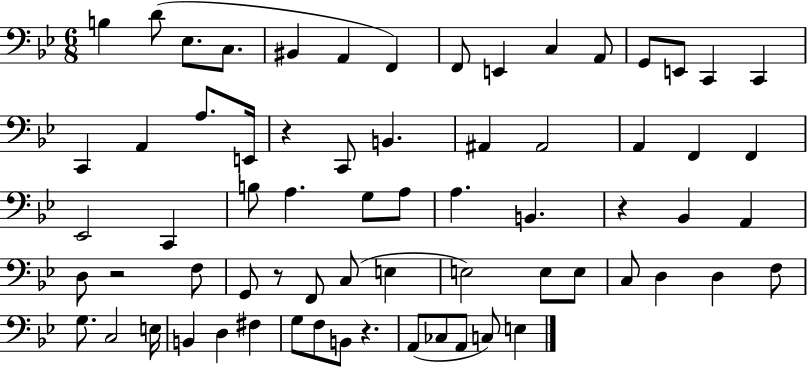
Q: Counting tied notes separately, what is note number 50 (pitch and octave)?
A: G3